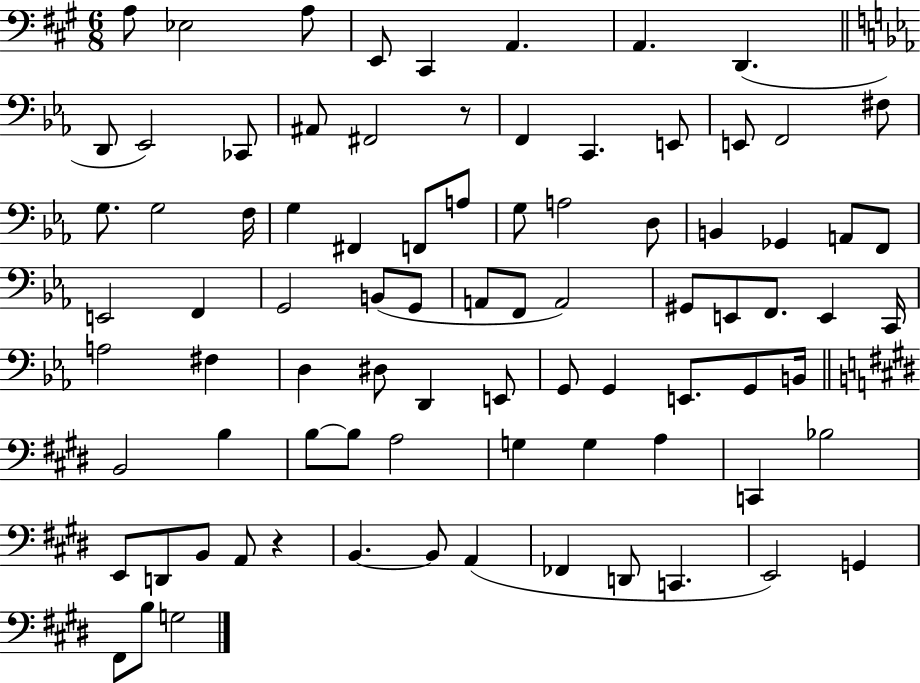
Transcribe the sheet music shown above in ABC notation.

X:1
T:
M:6/8
L:1/8
K:A clef=bass
A, _E,4 A, | E,, C,,2 A,,3 | A,,3 (D,,3 ||
K:Eb clef=bass
D,, E,,4) _C,, | ^A,, ^F,,4 z | F,,2 C,,3 =E,, | =E,, F,,4 ^F, |
G,3/2 G,4 F,/2 | G,2 ^F,,2 =F,, =A, | G, =A,4 D, | =B,,2 _G,,2 =A,, F,, |
=E,,4 F,,2 | G,,4 (=B,, G,, | =A,, F,, =A,,4) | ^G,, =E,, F,,3/2 =E,,2 C,,/2 |
=A,4 ^F,2 | D,2 ^D, =D,,2 =E,, | G,, G,,2 =E,,3/2 G,, =B,,/2 ||
K:E clef=bass
B,,4 B,2 | B,- B, A,4 | =G,2 =G,2 A,2 | =C,,2 _B,4 |
E,, =D,, B,, A,, z2 | B,,3- B,, (A,,2 | _F,,2 =D,, =C,,3 | E,,4) =G,,2 |
F,, B, =G,4 |]